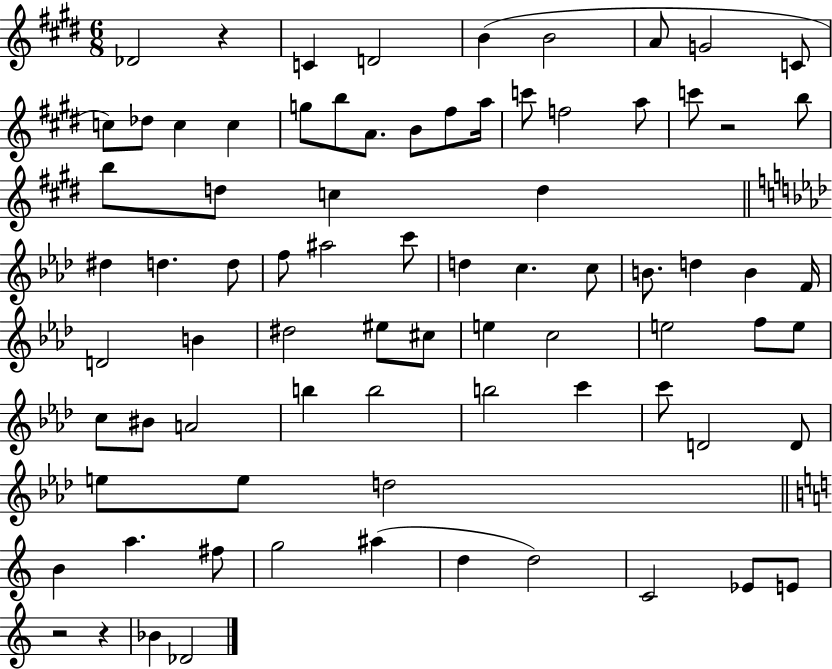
{
  \clef treble
  \numericTimeSignature
  \time 6/8
  \key e \major
  des'2 r4 | c'4 d'2 | b'4( b'2 | a'8 g'2 c'8 | \break c''8) des''8 c''4 c''4 | g''8 b''8 a'8. b'8 fis''8 a''16 | c'''8 f''2 a''8 | c'''8 r2 b''8 | \break b''8 d''8 c''4 d''4 | \bar "||" \break \key aes \major dis''4 d''4. d''8 | f''8 ais''2 c'''8 | d''4 c''4. c''8 | b'8. d''4 b'4 f'16 | \break d'2 b'4 | dis''2 eis''8 cis''8 | e''4 c''2 | e''2 f''8 e''8 | \break c''8 bis'8 a'2 | b''4 b''2 | b''2 c'''4 | c'''8 d'2 d'8 | \break e''8 e''8 d''2 | \bar "||" \break \key a \minor b'4 a''4. fis''8 | g''2 ais''4( | d''4 d''2) | c'2 ees'8 e'8 | \break r2 r4 | bes'4 des'2 | \bar "|."
}